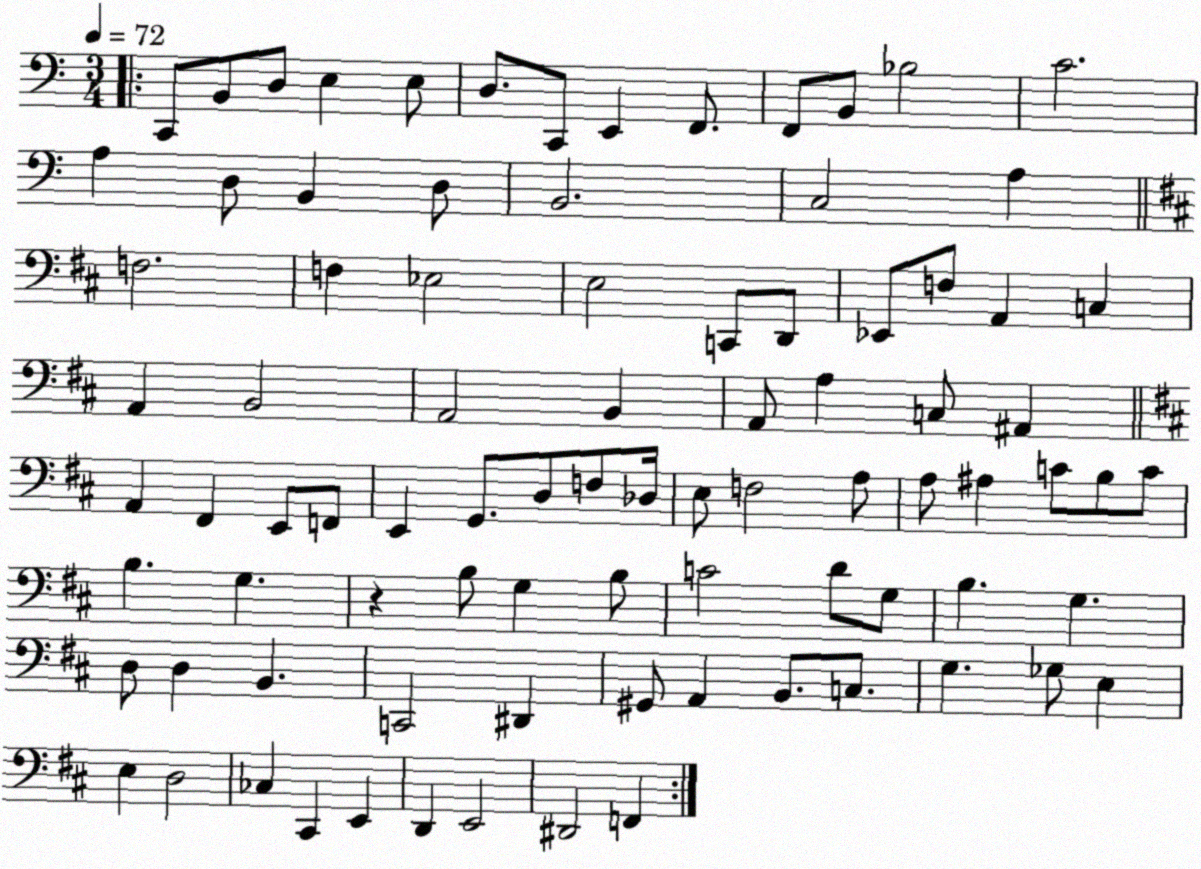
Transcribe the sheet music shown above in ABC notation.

X:1
T:
M:3/4
L:1/8
Q:1/4=72
K:C clef=bass
|: C,, B,, D, E,2 E, | D,3/2 C,, E,,2 F,,3/2 | F,, B,, _B,4 | C6 |
A,2 D, B,,2 D, | B,,6 | C,4 A,2 ||
K:D clef=bass
=F,6 | =F,2 _E,4 | E,4 =C,, D,, | _E,, =F, A,,2 =C,2 |
A,,2 B,,4 | A,,4 B,,2 | A,, A,2 =C, ^A,,2 ||
K:D clef=bass
A,,2 F,,2 E,, =F,, | E,,2 G,,3/2 D, =F, _D,/2 | E, =F,4 A, | A, ^A,2 =C B, =C |
B,3 G,3 | z2 B, G,2 B, | =C4 D G, | B,3 G,3 |
D, D,2 B,,3 | =C,,4 ^D,,2 | ^G,, A,,2 B,,3/2 =C,3/2 | G,3 _G, E,2 |
E,2 D,4 | _C,2 ^C,,2 E,,2 | D,,2 E,,4 | ^D,,4 =F,,2 :|